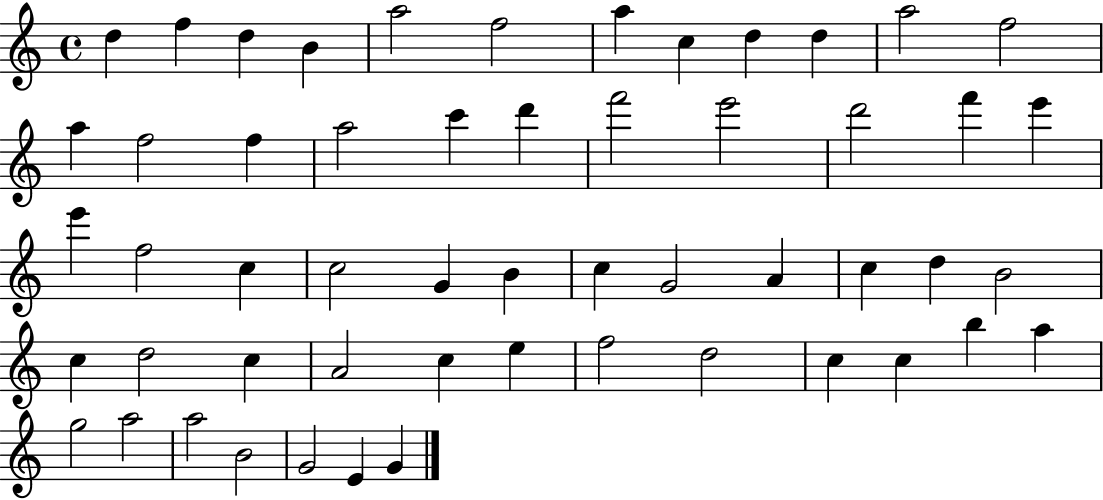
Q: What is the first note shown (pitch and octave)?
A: D5